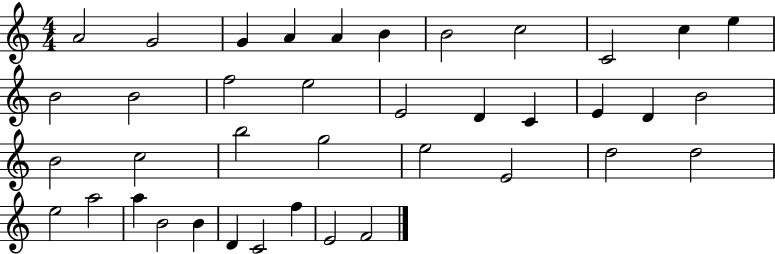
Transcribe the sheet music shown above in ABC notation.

X:1
T:
M:4/4
L:1/8
K:C
A4 G4 | G2 A2 A2 B2 | B4 c4 | C4 c2 e2 |
B4 B4 | f4 e4 | E4 D2 C2 | E2 D2 B4 |
B4 c4 | b4 g4 | e4 E4 | d4 d4 |
e4 a4 | a2 B4 B2 | D2 C4 f2 | E4 F4 |]